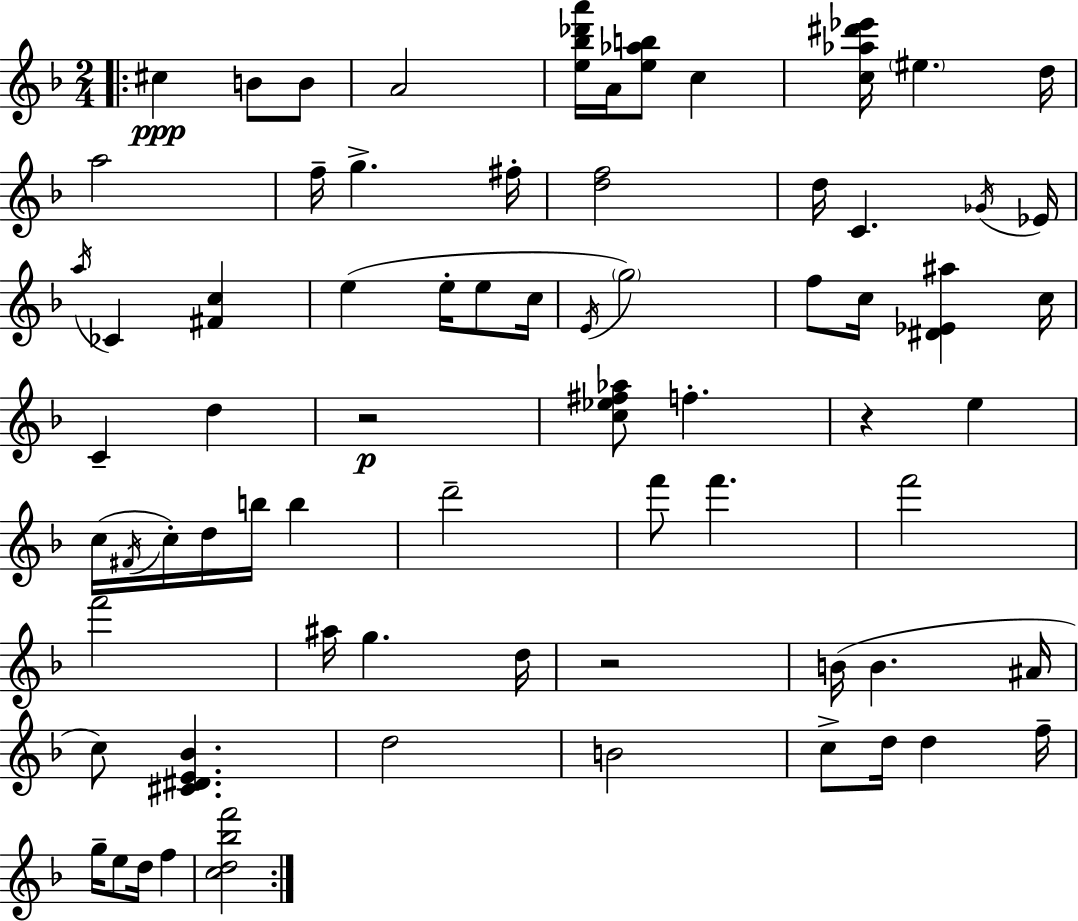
X:1
T:
M:2/4
L:1/8
K:Dm
|: !ppp!^c2 =B =B | A4 | [eb_d'a']/2 A/2 [e_a=b] c2 | [c_a^d'_e']/2 ^e3 =d/2 |
a4 | !tenuto!f/2 !accent!g3 .^f/2 | [df]4 | d/2 C3 {/_G/2} _E/2 |
{/a/2} _C2 [^F=c]2 | (e2 .e/2 e c/2 | {/E/2} g4) | f c/2 [^D_E^a]2 c/2 |
!tenuto!C2 d2 | !p!z4 | [c_e^f_a] .=f3 | z2 e2 |
(c/2 {/^F/2} .c/2) d/2 =b/2 =b2 | !tenuto!d'4 | f' f'3 | f'4 |
f'4 | ^a/2 g3 d/2 | z4 | (=B/2 =B3 ^A/2 |
c) [^C^DEB]3 | d4 | =B4 | !accent!c d/2 d2 !tenuto!f/2 |
!tenuto!g/2 e d/2 f2 | [cdbf']4 :|